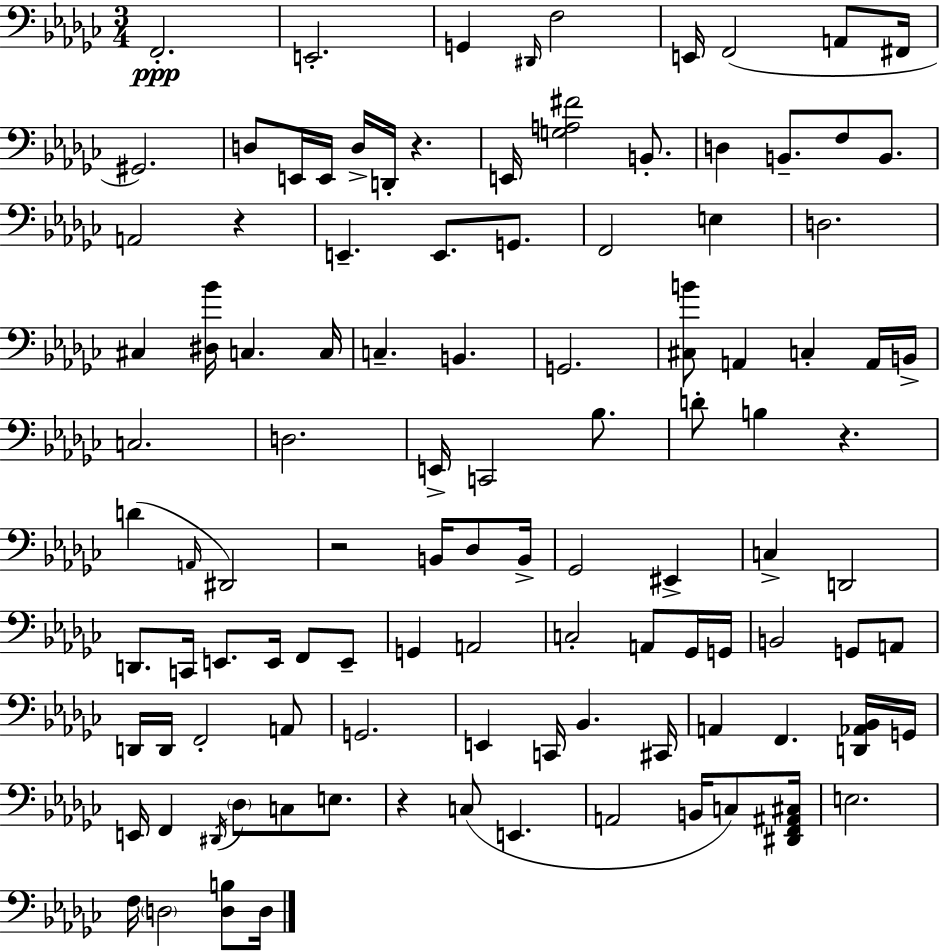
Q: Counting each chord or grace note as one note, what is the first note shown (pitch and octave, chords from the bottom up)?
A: F2